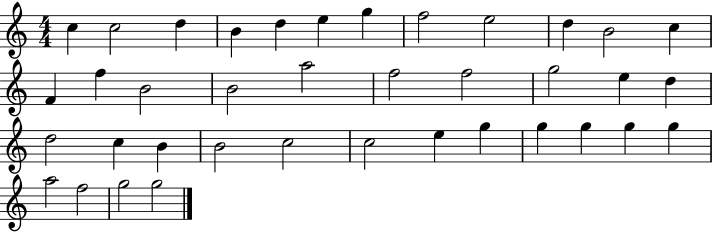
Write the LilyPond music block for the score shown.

{
  \clef treble
  \numericTimeSignature
  \time 4/4
  \key c \major
  c''4 c''2 d''4 | b'4 d''4 e''4 g''4 | f''2 e''2 | d''4 b'2 c''4 | \break f'4 f''4 b'2 | b'2 a''2 | f''2 f''2 | g''2 e''4 d''4 | \break d''2 c''4 b'4 | b'2 c''2 | c''2 e''4 g''4 | g''4 g''4 g''4 g''4 | \break a''2 f''2 | g''2 g''2 | \bar "|."
}